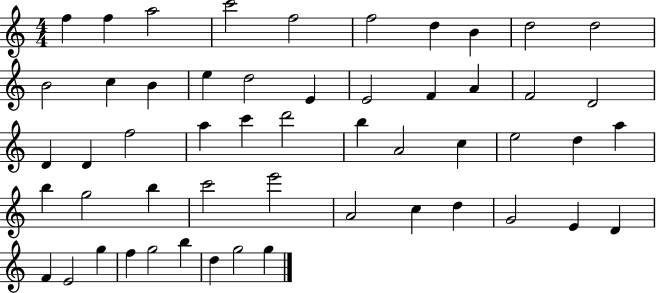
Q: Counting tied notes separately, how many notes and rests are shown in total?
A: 53